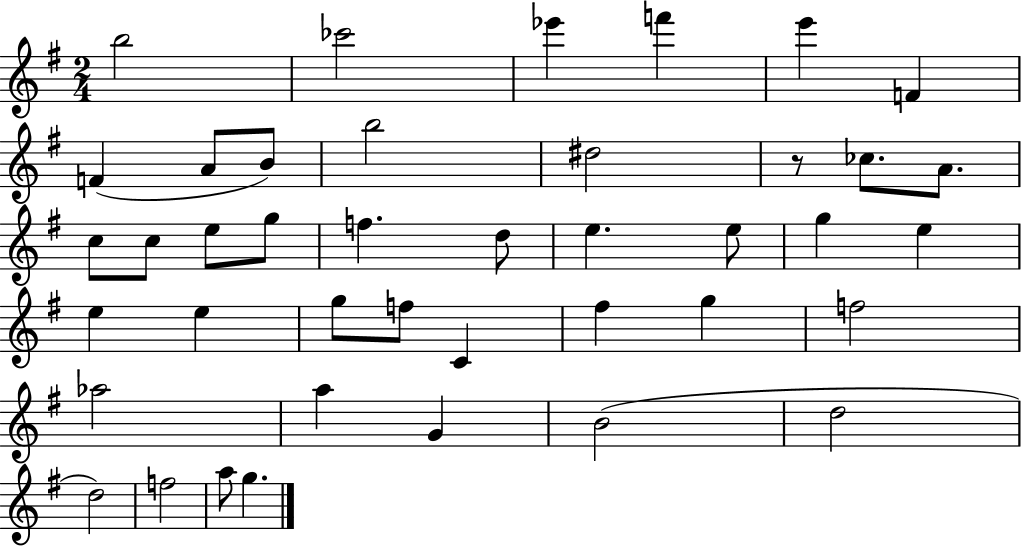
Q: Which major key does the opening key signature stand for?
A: G major